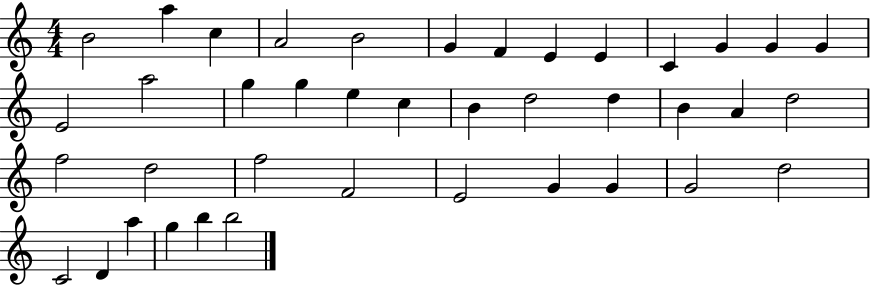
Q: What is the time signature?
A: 4/4